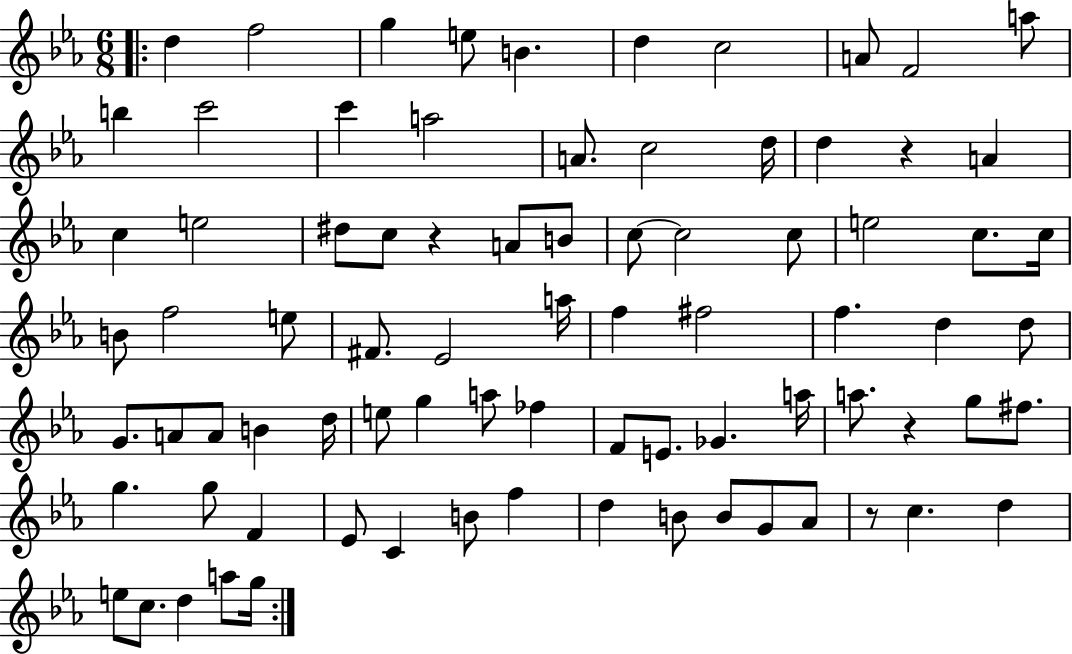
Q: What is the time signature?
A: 6/8